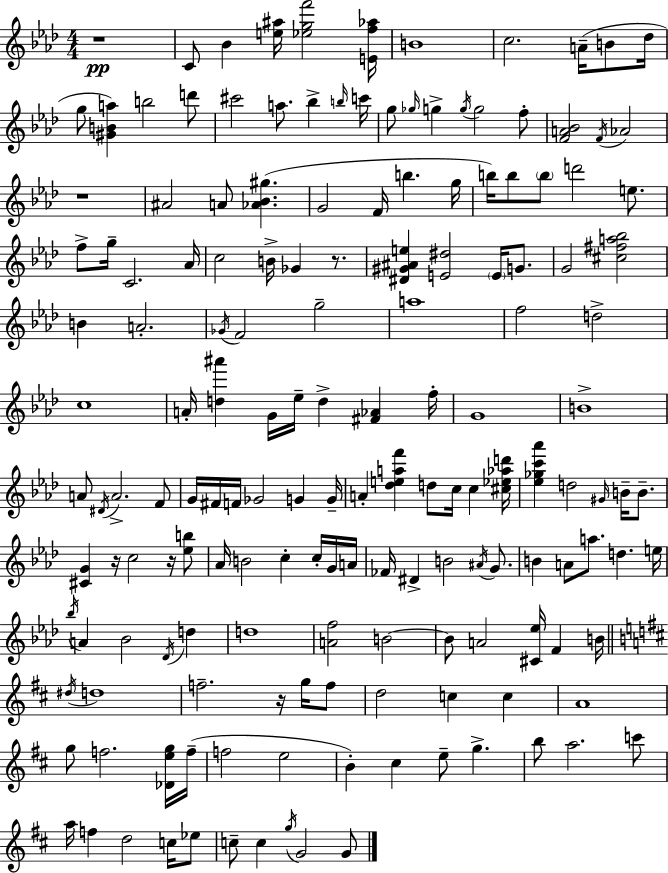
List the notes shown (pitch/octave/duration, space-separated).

R/w C4/e Bb4/q [E5,A#5]/s [Eb5,G5,F6]/h [E4,F5,Ab5]/s B4/w C5/h. A4/s B4/e Db5/s G5/e [G#4,B4,A5]/q B5/h D6/e C#6/h A5/e. Bb5/q {B5/s} C6/s G5/e {Gb5/s} G5/q {G5/s} G5/h F5/e [F4,A4,Bb4]/h {F4/s} Ab4/h R/w A#4/h A4/e [Ab4,Bb4,G#5]/q. G4/h F4/s B5/q. G5/s B5/s B5/e B5/e D6/h E5/e. F5/e G5/s C4/h. Ab4/s C5/h B4/s Gb4/q R/e. [D#4,G#4,A#4,E5]/q [E4,D#5]/h E4/s G4/e. G4/h [C#5,F#5,A5,Bb5]/h B4/q A4/h. {Gb4/s} F4/h G5/h A5/w F5/h D5/h C5/w A4/s [D5,A#6]/q G4/s Eb5/s D5/q [F#4,Ab4]/q F5/s G4/w B4/w A4/e {D#4/s} A4/h. F4/e G4/s F#4/s F4/s Gb4/h G4/q G4/s A4/q [Db5,E5,A5,F6]/q D5/e C5/s C5/q [C#5,Eb5,Ab5,D6]/s [Eb5,Gb5,C6,Ab6]/q D5/h {G#4/s} B4/s B4/e. [C#4,G4]/q R/s C5/h R/s [Eb5,B5]/e Ab4/s B4/h C5/q C5/s G4/s A4/s Fb4/s D#4/q B4/h {A#4/s} G4/e. B4/q A4/e A5/e. D5/q. E5/s {Bb5/s} A4/q Bb4/h {Db4/s} D5/q D5/w [A4,F5]/h B4/h B4/e A4/h [C#4,Eb5]/s F4/q B4/s {D#5/s} D5/w F5/h. R/s G5/s F5/e D5/h C5/q C5/q A4/w G5/e F5/h. [Db4,E5,G5]/s F5/s F5/h E5/h B4/q C#5/q E5/e G5/q. B5/e A5/h. C6/e A5/s F5/q D5/h C5/s Eb5/e C5/e C5/q {G5/s} G4/h G4/e